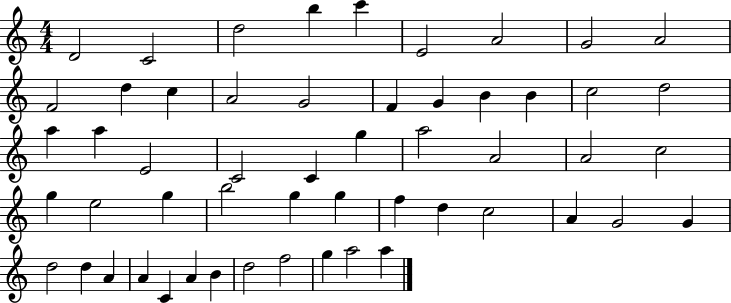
D4/h C4/h D5/h B5/q C6/q E4/h A4/h G4/h A4/h F4/h D5/q C5/q A4/h G4/h F4/q G4/q B4/q B4/q C5/h D5/h A5/q A5/q E4/h C4/h C4/q G5/q A5/h A4/h A4/h C5/h G5/q E5/h G5/q B5/h G5/q G5/q F5/q D5/q C5/h A4/q G4/h G4/q D5/h D5/q A4/q A4/q C4/q A4/q B4/q D5/h F5/h G5/q A5/h A5/q